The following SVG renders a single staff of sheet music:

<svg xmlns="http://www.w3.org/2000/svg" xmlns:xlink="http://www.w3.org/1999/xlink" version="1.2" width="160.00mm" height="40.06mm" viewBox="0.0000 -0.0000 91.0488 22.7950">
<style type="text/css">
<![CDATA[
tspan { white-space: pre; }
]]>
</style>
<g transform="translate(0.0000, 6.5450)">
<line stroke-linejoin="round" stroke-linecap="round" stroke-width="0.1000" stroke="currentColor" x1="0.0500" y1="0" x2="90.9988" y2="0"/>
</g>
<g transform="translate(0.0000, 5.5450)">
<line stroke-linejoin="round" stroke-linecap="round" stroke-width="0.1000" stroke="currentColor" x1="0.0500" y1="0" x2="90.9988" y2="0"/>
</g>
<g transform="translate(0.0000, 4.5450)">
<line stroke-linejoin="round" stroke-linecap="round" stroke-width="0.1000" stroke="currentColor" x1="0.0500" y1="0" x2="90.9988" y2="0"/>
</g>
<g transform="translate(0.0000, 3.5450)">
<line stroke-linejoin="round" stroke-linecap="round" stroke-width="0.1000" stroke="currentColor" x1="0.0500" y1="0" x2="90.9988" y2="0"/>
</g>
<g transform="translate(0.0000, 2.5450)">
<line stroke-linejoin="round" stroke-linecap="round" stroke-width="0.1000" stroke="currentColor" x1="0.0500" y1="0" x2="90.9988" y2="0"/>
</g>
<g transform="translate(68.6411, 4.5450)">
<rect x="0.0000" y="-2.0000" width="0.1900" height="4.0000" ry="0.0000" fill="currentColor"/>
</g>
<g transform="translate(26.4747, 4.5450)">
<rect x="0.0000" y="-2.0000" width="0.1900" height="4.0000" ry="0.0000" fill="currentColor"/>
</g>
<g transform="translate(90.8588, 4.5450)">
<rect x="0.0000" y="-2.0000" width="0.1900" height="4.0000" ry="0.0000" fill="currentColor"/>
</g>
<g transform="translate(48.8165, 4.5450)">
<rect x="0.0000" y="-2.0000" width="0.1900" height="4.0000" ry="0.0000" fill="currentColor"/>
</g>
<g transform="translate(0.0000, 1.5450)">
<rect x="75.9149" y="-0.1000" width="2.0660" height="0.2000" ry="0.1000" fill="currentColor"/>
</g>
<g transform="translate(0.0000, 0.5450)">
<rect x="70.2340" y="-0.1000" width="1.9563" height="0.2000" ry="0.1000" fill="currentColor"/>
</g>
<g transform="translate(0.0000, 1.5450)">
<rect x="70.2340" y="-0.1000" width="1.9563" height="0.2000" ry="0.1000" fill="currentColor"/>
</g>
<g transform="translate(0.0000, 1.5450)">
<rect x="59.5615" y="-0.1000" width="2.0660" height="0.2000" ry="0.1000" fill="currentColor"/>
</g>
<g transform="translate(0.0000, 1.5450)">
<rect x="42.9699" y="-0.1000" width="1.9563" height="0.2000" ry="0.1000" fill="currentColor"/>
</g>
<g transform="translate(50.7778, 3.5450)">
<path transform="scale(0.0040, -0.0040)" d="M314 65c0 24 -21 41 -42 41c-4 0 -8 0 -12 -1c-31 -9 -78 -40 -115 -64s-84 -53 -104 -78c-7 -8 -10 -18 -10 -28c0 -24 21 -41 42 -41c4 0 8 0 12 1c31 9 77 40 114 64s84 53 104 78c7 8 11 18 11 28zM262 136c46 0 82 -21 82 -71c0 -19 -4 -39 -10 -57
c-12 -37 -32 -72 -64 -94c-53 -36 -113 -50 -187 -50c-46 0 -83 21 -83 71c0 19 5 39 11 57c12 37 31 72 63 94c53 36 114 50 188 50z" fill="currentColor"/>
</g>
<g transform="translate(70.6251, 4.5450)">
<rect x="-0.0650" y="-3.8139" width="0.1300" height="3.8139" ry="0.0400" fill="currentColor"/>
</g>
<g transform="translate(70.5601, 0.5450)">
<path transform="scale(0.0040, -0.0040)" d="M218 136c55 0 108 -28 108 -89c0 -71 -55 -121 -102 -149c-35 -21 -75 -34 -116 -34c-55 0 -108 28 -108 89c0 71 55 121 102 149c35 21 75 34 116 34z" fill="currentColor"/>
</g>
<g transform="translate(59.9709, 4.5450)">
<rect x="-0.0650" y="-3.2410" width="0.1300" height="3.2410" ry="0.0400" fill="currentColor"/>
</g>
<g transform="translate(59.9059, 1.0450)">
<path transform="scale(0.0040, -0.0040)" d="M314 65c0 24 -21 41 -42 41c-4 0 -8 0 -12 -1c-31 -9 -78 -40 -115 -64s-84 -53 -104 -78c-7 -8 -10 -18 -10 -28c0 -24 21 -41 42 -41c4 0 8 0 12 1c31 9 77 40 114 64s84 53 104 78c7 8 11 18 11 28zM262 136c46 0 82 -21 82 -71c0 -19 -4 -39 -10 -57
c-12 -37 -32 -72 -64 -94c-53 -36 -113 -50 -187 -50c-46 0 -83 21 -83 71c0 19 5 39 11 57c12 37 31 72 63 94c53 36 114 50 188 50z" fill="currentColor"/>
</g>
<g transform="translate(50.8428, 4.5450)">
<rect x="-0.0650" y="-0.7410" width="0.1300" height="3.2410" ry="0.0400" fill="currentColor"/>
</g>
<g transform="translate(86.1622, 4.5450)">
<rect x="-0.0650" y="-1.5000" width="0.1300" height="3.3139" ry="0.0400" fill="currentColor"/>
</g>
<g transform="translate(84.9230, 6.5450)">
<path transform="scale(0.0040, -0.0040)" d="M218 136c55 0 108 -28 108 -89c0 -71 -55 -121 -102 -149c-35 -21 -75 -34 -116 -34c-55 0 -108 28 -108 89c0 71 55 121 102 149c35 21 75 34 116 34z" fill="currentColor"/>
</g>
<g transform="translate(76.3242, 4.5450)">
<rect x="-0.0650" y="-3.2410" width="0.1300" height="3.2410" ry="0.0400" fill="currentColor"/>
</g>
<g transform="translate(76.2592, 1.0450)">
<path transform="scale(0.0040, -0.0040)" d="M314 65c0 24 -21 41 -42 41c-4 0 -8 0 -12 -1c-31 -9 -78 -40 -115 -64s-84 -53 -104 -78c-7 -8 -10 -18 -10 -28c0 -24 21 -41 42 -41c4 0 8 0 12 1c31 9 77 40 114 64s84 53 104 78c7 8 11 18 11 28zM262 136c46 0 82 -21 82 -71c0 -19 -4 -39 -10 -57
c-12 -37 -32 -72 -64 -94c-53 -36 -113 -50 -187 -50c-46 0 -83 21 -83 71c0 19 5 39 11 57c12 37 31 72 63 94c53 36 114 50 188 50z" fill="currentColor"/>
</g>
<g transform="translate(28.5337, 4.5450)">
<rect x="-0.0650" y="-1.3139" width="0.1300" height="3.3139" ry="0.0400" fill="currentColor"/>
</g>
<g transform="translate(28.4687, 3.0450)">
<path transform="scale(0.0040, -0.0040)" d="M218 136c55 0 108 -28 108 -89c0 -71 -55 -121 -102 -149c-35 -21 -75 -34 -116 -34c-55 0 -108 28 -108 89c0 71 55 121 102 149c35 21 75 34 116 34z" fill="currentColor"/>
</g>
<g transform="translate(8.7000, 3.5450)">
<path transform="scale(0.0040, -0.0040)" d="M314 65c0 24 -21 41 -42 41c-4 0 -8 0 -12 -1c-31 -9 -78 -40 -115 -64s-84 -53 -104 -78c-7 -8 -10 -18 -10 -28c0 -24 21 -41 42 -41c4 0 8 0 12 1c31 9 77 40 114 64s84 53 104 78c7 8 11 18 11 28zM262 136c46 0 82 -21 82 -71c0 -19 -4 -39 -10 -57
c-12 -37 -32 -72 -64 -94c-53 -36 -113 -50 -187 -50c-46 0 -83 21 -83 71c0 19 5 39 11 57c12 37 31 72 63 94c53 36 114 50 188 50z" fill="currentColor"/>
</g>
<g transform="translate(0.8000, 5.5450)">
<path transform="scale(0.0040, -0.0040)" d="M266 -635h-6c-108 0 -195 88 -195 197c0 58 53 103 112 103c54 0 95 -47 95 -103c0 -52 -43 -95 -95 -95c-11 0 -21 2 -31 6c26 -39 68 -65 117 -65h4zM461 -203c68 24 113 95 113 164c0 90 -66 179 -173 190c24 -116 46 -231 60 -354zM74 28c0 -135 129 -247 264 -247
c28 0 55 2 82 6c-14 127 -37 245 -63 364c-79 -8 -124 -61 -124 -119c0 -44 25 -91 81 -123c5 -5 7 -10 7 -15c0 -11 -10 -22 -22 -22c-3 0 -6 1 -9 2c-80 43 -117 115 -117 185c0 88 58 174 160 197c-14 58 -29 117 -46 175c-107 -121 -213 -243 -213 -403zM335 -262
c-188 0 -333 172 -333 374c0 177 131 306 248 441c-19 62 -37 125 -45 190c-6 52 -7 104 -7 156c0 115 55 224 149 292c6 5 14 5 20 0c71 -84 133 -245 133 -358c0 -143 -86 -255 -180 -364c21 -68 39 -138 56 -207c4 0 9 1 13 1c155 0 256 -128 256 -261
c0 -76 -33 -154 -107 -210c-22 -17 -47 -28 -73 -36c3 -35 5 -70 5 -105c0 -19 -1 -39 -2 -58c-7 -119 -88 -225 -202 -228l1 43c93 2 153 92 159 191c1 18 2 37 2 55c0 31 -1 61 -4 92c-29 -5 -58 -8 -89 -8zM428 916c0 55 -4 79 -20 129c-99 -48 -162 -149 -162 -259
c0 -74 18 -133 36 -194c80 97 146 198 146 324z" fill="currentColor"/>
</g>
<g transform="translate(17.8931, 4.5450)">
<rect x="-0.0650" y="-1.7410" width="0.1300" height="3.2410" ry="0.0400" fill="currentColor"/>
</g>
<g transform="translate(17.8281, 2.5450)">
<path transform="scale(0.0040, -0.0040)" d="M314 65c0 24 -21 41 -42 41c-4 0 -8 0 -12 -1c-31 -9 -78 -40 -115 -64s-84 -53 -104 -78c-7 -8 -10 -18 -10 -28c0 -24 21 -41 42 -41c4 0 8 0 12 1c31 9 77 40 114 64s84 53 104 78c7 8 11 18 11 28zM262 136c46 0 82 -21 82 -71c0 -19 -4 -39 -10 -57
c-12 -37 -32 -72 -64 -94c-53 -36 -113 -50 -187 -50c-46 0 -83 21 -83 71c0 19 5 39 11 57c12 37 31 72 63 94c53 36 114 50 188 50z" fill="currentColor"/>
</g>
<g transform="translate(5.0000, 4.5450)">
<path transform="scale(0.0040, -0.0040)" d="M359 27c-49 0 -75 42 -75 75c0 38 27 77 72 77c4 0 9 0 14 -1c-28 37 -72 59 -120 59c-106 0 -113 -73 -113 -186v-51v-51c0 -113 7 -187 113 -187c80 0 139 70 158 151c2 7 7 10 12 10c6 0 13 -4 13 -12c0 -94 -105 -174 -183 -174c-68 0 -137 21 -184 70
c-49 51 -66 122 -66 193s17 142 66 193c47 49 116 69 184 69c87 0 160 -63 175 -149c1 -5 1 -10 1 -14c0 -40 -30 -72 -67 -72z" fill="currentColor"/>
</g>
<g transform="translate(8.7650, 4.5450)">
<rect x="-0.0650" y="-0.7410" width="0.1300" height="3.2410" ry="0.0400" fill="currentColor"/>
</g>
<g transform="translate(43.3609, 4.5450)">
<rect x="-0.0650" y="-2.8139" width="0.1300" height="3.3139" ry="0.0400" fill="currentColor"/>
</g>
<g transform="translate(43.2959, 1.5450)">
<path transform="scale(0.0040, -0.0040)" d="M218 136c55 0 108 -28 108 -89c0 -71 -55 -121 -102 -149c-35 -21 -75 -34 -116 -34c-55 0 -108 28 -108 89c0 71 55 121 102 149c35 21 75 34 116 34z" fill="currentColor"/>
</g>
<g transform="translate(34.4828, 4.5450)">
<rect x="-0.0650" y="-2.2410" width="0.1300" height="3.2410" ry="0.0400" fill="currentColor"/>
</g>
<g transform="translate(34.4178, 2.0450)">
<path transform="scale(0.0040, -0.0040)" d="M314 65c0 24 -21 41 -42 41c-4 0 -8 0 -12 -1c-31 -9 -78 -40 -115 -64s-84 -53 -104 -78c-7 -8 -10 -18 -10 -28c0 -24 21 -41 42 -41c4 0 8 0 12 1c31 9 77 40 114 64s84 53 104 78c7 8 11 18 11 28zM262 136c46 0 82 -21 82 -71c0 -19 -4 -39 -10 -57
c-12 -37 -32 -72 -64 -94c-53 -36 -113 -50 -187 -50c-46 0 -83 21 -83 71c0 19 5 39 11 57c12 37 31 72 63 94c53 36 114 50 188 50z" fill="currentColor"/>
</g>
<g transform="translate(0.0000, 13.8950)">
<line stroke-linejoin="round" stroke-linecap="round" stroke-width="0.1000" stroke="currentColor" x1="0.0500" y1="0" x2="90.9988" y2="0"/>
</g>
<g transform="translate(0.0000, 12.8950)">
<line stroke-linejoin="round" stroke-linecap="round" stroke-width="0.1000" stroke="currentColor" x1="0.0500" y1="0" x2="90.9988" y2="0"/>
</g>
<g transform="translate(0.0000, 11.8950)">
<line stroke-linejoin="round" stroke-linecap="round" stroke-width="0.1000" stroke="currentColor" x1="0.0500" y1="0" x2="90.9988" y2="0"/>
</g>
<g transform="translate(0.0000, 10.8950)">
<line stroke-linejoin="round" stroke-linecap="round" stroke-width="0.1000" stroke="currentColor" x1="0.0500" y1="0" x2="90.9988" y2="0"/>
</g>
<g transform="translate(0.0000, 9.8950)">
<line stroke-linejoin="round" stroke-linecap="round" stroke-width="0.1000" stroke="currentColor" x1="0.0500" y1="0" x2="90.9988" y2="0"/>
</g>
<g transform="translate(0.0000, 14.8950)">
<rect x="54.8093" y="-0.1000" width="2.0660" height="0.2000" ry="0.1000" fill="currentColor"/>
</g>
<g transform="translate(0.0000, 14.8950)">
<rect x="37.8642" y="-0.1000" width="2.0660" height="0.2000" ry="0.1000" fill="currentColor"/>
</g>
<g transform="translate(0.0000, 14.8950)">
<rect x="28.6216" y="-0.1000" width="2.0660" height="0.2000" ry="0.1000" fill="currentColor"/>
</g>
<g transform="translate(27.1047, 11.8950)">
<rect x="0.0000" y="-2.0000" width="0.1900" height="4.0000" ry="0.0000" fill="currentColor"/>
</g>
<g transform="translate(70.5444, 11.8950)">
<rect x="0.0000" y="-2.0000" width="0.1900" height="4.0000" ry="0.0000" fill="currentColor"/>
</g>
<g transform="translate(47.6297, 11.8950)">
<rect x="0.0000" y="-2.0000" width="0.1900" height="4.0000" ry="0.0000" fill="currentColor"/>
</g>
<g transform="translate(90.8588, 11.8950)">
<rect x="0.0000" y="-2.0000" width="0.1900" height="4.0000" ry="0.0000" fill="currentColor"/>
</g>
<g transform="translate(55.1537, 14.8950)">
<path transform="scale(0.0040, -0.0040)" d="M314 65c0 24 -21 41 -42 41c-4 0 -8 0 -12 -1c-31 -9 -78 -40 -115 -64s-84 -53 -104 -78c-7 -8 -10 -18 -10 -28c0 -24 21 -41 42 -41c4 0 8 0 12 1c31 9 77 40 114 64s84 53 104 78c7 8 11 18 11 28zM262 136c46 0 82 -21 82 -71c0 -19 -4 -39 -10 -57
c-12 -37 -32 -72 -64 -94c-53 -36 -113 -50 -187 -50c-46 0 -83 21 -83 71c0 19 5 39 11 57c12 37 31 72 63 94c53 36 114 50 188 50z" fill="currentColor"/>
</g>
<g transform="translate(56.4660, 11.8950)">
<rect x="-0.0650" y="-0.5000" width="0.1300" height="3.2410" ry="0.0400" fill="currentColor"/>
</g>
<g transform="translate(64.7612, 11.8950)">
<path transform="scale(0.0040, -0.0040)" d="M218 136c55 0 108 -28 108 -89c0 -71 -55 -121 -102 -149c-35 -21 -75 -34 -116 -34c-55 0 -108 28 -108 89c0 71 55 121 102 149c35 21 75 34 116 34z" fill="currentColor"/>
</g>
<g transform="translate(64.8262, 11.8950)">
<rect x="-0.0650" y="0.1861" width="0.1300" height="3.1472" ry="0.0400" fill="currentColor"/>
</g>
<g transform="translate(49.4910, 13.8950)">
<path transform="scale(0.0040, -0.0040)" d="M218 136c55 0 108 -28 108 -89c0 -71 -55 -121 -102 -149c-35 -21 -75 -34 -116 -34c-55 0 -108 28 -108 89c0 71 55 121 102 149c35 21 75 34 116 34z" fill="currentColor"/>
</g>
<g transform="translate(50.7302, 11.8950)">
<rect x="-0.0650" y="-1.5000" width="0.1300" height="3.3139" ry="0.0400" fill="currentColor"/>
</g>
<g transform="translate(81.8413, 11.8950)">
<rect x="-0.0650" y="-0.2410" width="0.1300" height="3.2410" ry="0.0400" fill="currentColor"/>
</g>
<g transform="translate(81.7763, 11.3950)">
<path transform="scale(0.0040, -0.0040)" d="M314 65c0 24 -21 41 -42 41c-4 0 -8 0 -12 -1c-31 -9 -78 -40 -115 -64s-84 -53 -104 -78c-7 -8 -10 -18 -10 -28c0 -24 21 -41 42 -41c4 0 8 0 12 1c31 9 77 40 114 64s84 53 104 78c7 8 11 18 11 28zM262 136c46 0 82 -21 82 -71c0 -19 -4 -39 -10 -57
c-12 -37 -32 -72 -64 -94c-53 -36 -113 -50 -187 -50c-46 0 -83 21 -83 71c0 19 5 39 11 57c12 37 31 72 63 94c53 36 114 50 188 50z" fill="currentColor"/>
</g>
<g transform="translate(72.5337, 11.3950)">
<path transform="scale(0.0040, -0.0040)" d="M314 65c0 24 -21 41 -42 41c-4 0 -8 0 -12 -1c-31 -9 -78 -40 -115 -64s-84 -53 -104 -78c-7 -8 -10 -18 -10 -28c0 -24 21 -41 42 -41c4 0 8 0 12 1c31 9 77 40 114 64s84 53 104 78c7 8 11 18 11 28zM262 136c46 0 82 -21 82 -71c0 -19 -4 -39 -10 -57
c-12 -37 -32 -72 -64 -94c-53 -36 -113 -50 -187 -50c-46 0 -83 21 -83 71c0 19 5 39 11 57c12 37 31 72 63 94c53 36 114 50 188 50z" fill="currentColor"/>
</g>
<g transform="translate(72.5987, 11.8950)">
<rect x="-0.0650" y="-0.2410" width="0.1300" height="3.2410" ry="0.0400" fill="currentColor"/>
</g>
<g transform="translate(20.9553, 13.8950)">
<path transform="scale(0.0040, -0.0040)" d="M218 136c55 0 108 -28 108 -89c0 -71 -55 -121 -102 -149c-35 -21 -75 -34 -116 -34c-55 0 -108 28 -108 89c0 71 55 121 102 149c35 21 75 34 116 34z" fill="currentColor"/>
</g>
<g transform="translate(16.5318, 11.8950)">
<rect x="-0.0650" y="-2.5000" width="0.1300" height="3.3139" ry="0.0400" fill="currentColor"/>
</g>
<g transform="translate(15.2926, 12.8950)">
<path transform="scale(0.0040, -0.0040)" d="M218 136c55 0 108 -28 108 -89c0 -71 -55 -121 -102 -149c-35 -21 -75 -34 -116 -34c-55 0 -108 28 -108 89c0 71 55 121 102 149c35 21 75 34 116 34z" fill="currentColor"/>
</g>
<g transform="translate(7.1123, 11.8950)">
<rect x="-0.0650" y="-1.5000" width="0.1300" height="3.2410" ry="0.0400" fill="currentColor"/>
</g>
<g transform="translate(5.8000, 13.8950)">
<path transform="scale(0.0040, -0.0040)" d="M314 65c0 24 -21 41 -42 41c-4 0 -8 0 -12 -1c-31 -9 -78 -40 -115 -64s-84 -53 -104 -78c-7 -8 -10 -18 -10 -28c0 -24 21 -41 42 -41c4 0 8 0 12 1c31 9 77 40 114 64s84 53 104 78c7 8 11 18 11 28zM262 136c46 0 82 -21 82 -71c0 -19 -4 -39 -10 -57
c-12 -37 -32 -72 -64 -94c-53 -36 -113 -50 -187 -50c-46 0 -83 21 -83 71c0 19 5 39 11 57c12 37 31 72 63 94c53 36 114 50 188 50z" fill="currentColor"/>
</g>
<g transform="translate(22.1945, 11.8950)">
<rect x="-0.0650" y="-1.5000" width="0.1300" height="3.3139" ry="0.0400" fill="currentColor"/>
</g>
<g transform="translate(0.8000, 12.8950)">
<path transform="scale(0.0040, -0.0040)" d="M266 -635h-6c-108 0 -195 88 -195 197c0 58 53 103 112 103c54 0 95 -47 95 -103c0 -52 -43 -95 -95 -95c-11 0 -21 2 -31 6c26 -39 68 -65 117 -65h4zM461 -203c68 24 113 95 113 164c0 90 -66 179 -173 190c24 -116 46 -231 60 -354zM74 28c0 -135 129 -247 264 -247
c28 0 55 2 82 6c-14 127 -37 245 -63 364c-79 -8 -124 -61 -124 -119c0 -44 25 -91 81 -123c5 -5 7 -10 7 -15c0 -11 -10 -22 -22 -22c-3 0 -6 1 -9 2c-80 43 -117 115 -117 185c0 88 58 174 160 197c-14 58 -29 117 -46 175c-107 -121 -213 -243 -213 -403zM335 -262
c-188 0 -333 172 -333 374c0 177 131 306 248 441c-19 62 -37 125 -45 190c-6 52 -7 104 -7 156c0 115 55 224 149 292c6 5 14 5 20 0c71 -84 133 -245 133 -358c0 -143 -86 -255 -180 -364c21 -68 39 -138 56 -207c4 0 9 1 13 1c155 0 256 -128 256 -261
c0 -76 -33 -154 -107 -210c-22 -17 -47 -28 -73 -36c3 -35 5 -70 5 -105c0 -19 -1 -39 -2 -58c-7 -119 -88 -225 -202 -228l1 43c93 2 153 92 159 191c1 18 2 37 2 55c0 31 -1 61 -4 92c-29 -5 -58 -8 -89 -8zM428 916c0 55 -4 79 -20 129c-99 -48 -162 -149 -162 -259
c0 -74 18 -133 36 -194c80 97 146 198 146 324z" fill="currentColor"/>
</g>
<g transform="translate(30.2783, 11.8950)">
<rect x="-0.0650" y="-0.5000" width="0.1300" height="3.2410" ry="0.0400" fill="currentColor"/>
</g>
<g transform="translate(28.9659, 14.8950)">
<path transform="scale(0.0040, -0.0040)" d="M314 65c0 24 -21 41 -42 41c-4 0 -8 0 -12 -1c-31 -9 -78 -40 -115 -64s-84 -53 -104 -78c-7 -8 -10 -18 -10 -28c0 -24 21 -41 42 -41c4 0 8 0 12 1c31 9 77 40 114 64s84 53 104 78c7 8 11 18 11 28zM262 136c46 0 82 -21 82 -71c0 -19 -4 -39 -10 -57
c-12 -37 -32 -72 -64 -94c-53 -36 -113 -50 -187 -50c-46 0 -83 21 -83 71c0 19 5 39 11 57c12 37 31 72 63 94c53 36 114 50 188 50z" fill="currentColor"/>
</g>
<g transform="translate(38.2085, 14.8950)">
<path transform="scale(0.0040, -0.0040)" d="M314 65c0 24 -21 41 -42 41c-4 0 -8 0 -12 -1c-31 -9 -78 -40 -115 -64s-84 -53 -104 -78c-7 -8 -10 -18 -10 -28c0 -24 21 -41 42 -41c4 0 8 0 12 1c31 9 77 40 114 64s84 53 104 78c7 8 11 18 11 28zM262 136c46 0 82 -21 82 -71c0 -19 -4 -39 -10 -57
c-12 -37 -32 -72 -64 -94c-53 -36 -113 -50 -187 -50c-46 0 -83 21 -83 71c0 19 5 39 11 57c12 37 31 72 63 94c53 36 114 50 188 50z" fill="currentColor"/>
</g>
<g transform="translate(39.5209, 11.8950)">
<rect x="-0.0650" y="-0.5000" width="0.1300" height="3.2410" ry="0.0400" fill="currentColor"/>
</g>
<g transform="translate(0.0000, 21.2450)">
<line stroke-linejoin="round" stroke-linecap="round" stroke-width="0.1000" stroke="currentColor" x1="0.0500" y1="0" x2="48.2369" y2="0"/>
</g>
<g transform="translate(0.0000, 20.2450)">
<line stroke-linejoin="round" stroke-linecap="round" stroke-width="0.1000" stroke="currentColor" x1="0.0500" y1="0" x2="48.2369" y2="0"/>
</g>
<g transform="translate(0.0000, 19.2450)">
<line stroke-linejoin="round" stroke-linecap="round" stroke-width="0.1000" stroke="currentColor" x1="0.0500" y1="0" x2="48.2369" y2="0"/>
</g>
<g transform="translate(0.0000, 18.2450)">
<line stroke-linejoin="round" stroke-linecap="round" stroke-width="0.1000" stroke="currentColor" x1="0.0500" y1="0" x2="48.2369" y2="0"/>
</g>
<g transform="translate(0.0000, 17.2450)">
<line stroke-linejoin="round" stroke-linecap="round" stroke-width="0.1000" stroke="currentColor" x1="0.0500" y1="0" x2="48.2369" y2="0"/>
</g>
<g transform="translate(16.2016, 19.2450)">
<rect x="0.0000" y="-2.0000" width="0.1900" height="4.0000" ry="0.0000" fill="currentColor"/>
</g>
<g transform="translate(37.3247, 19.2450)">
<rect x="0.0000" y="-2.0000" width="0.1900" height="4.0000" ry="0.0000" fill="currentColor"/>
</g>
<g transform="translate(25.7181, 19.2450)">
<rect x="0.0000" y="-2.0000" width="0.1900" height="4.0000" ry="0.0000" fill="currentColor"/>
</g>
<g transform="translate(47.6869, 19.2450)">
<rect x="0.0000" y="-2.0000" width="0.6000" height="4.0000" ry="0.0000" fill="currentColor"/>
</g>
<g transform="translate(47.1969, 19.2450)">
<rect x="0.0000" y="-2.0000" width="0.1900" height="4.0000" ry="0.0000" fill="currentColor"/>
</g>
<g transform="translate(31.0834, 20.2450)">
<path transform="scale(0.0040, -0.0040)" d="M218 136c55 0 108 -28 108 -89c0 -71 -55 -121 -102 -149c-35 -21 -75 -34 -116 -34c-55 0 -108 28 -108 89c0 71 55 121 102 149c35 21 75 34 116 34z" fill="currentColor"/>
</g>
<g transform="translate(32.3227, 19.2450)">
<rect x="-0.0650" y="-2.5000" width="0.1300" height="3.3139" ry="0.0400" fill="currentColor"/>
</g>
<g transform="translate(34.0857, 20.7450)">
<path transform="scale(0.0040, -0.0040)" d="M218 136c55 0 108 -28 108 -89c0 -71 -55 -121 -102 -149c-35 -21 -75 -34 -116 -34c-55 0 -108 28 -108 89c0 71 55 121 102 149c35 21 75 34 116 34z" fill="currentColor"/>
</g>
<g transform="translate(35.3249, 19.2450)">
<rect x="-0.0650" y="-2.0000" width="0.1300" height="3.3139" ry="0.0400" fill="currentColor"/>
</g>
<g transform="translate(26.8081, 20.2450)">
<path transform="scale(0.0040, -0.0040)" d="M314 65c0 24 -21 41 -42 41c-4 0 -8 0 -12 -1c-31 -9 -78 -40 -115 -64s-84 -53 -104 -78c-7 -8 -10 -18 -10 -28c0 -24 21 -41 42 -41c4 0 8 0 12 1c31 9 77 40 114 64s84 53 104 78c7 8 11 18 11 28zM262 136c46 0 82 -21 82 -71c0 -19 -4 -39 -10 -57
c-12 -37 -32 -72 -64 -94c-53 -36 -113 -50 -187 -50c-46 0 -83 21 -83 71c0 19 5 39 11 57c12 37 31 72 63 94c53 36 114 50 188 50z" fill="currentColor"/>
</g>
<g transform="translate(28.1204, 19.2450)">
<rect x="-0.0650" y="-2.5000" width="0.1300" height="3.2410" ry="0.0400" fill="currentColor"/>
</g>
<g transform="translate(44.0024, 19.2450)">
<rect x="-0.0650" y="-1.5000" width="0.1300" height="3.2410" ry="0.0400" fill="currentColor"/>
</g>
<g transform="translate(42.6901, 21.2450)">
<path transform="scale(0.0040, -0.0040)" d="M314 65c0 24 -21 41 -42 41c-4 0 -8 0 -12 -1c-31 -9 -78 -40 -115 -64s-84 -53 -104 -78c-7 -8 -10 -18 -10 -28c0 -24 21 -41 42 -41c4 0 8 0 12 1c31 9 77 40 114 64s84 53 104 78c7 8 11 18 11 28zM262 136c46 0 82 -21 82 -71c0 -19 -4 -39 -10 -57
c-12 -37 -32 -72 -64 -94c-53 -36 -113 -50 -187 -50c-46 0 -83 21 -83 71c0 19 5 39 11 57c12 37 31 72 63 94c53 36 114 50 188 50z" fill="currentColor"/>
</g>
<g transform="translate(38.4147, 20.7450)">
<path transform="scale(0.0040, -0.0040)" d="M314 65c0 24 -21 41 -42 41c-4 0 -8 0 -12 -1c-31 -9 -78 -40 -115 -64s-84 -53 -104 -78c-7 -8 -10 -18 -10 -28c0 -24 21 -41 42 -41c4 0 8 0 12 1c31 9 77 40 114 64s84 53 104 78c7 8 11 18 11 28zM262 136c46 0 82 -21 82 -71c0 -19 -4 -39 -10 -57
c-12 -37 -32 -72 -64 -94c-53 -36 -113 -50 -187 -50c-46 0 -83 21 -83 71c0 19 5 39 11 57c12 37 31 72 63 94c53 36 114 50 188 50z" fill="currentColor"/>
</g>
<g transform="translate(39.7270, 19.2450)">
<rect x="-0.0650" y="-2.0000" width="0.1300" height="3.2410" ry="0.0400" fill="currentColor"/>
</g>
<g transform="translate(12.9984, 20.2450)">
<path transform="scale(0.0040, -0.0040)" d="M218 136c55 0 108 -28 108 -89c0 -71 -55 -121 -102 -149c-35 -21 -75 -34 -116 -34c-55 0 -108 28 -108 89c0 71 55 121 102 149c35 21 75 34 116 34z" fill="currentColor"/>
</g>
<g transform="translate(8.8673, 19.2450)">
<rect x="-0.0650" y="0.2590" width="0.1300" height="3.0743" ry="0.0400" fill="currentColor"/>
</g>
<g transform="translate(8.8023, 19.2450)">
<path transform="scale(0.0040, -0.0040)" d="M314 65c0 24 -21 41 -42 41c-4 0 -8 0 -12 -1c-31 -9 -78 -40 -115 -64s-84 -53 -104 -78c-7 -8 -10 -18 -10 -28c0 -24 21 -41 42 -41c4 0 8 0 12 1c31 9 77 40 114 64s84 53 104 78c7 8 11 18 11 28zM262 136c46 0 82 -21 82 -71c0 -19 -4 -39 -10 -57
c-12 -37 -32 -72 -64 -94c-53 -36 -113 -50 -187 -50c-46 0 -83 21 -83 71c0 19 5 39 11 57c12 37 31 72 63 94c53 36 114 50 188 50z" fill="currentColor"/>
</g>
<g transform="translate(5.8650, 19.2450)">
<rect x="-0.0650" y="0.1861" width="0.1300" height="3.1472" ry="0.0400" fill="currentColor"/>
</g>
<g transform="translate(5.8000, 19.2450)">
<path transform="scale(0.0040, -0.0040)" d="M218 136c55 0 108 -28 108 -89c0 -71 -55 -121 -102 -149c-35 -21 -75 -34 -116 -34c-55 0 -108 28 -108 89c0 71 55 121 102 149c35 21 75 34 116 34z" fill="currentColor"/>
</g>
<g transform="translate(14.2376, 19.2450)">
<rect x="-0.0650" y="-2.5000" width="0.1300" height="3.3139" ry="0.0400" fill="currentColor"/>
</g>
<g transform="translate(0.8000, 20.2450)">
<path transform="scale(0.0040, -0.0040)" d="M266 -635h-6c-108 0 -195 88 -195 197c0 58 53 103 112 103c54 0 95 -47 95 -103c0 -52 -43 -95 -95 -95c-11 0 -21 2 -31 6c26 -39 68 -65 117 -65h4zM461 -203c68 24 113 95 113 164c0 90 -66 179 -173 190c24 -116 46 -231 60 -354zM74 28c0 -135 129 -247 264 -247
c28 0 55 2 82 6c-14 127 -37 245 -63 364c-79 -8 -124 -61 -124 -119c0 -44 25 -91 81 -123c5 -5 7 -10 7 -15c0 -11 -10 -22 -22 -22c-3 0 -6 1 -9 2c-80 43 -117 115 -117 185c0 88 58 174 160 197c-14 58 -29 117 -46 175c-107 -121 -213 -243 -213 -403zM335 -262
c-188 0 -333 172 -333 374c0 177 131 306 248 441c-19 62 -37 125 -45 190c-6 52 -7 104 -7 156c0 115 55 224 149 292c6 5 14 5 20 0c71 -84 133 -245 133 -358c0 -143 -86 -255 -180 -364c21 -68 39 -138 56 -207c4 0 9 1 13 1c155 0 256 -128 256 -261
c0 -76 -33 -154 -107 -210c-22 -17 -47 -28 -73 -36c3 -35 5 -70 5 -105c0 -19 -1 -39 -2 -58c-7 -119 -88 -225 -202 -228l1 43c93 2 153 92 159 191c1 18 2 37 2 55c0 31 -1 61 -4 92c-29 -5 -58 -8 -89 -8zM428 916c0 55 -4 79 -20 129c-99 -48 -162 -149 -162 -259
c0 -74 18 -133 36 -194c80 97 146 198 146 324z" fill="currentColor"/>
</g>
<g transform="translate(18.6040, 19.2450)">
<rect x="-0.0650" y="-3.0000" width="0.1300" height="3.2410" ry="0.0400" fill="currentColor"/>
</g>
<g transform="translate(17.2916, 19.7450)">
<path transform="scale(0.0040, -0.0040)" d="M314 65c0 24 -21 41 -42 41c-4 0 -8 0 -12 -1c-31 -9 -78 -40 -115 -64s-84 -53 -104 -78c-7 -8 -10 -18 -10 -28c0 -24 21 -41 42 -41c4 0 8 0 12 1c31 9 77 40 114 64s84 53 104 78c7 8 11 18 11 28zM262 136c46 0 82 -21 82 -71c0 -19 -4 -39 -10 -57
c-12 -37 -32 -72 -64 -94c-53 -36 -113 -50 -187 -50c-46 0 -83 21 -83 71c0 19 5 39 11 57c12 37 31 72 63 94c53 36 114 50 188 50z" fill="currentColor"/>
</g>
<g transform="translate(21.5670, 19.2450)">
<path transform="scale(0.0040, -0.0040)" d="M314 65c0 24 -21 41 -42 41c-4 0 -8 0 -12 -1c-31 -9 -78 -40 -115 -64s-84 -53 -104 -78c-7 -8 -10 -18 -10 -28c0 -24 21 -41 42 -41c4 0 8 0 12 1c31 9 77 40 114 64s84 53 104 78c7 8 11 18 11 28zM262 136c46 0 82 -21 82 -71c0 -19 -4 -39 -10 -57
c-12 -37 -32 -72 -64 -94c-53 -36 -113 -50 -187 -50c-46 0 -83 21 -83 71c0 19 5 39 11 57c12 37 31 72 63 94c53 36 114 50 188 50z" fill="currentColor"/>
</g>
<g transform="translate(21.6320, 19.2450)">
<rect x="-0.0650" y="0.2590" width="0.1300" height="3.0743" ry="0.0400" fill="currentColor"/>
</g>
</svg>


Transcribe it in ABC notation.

X:1
T:
M:C
L:1/8
K:C
d4 f4 | e2 g4 a2 | d4 b4 | c'2 b4 E2 |
E4 G2 E2 | C4 C4 | E2 C4 B2 | c4 c4 |
B2 B4 G2 | A4 B4 | G4 G2 F2 | F4 E4 |]